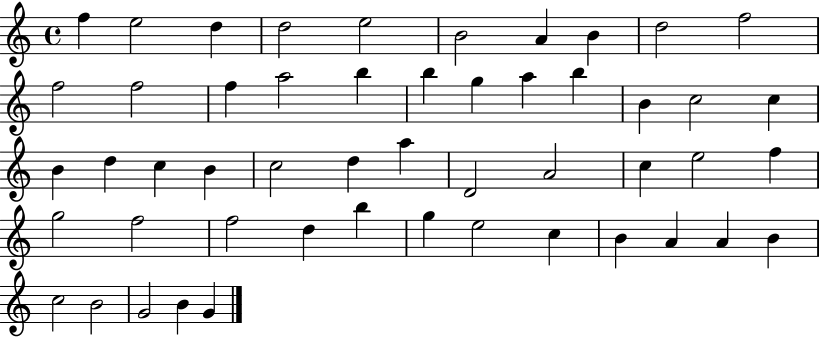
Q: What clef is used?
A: treble